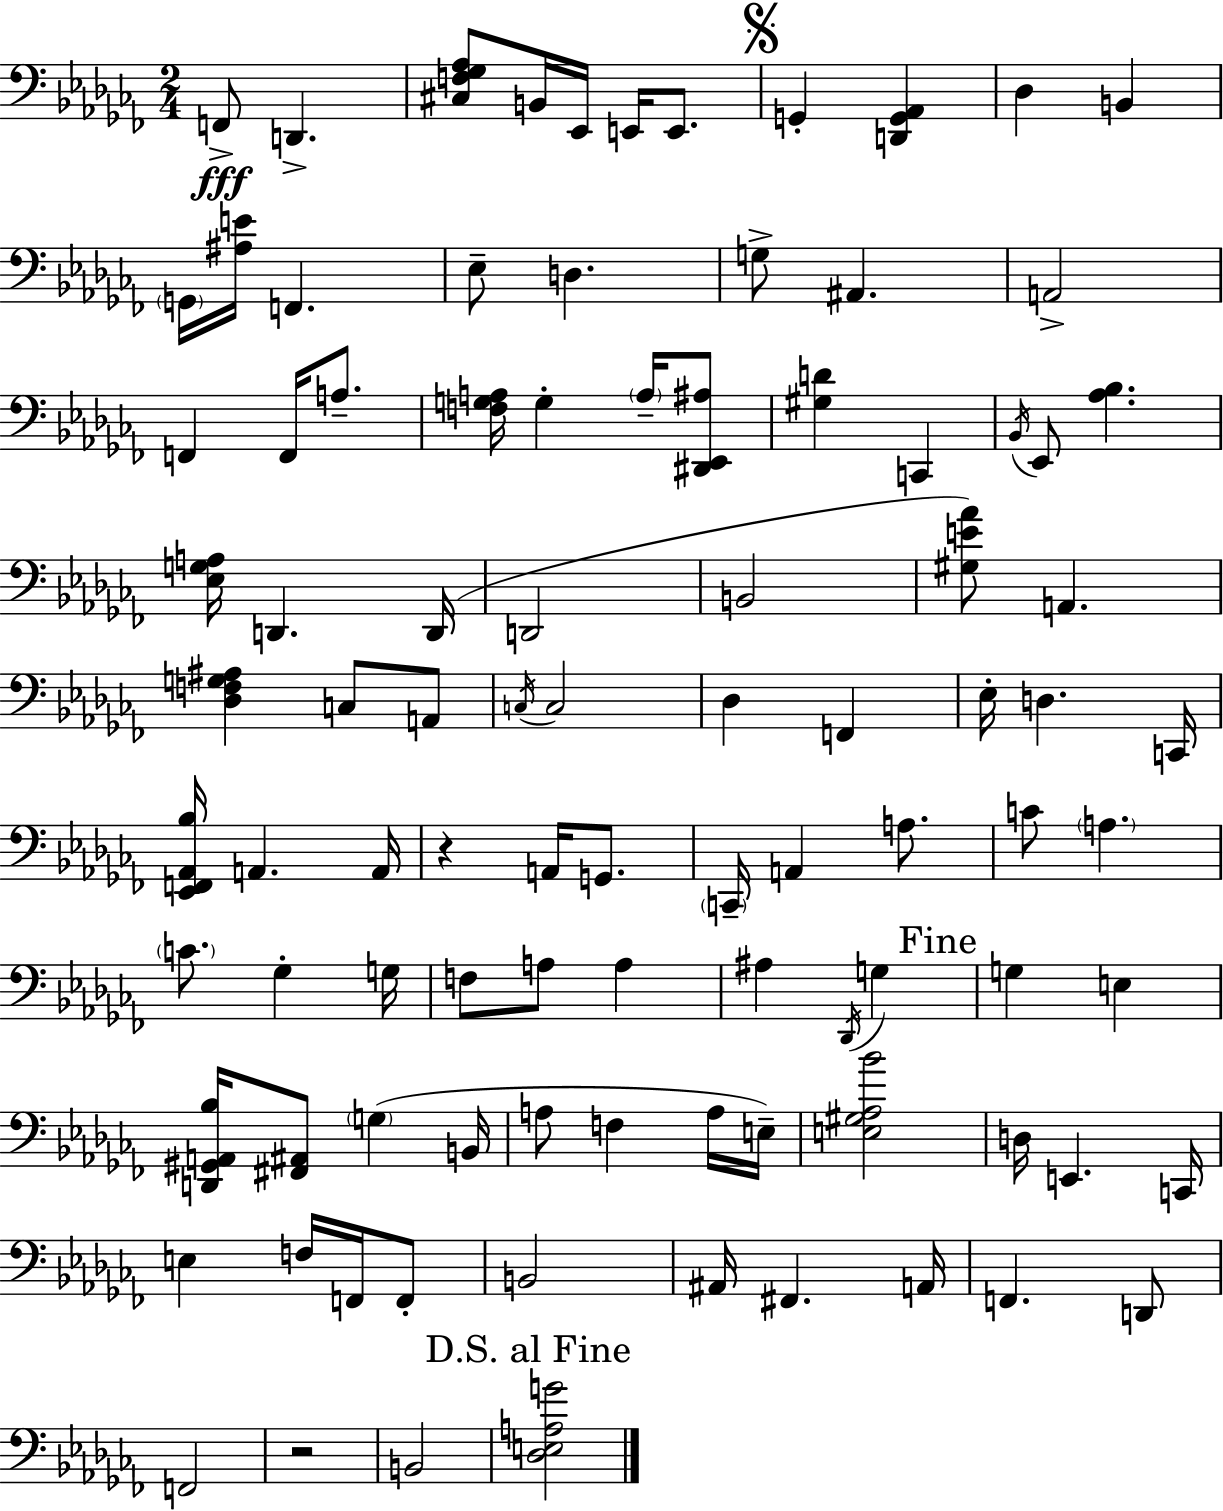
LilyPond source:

{
  \clef bass
  \numericTimeSignature
  \time 2/4
  \key aes \minor
  f,8->\fff d,4.-> | <cis f ges aes>8 b,16 ees,16 e,16 e,8. | \mark \markup { \musicglyph "scripts.segno" } g,4-. <d, g, aes,>4 | des4 b,4 | \break \parenthesize g,16 <ais e'>16 f,4. | ees8-- d4. | g8-> ais,4. | a,2-> | \break f,4 f,16 a8.-- | <f g a>16 g4-. \parenthesize a16-- <dis, ees, ais>8 | <gis d'>4 c,4 | \acciaccatura { bes,16 } ees,8 <aes bes>4. | \break <ees g a>16 d,4. d,16( | d,2 | b,2 | <gis e' aes'>8) a,4. | \break <des f g ais>4 c8 a,8 | \acciaccatura { c16 } c2 | des4 f,4 | ees16-. d4. c,16 | \break <ees, f, aes, bes>16 a,4. a,16 | r4 a,16 g,8. | \parenthesize c,16-- a,4 a8. | c'8 \parenthesize a4. | \break \parenthesize c'8. ges4-. g16 | f8 a8 a4 | ais4 \acciaccatura { des,16 } g4 | \once \override Score.RehearsalMark.break-visibility = #begin-of-line-invisible \once \override Score.RehearsalMark.self-alignment-X = #RIGHT \mark "Fine" g4 e4 | \break <d, gis, a, bes>16 <fis, ais,>8 \parenthesize g4( b,16 | a8 f4 a16 e16--) | <e gis aes bes'>2 | d16 e,4. c,16 | \break e4 f16 f,16 f,8-. | b,2 | ais,16 fis,4. a,16 | f,4. d,8 | \break f,2 | r2 | b,2 | <des e a g'>2 | \break \once \override Score.RehearsalMark.break-visibility = #begin-of-line-invisible \once \override Score.RehearsalMark.self-alignment-X = #RIGHT \mark "D.S. al Fine" \bar "|."
}